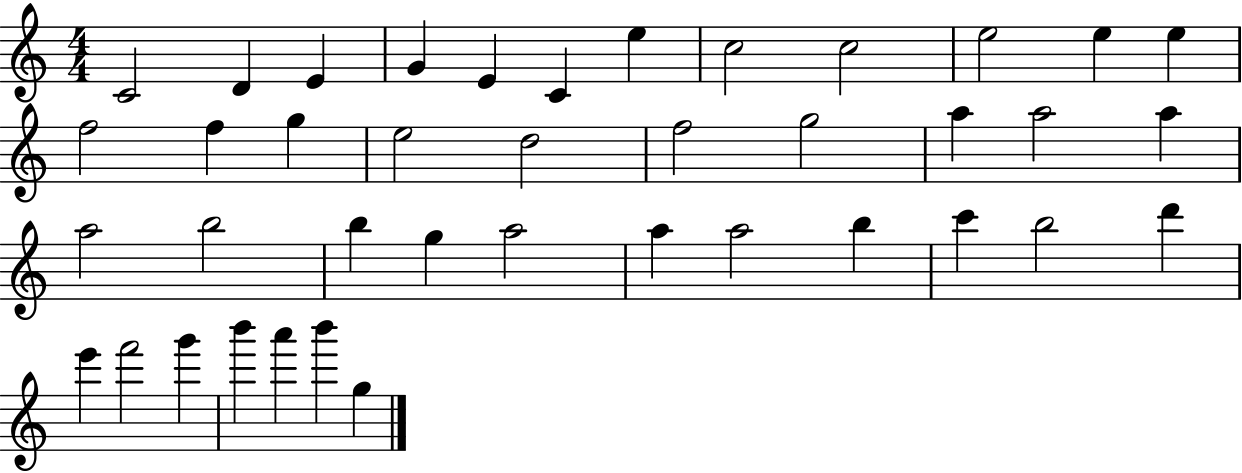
{
  \clef treble
  \numericTimeSignature
  \time 4/4
  \key c \major
  c'2 d'4 e'4 | g'4 e'4 c'4 e''4 | c''2 c''2 | e''2 e''4 e''4 | \break f''2 f''4 g''4 | e''2 d''2 | f''2 g''2 | a''4 a''2 a''4 | \break a''2 b''2 | b''4 g''4 a''2 | a''4 a''2 b''4 | c'''4 b''2 d'''4 | \break e'''4 f'''2 g'''4 | b'''4 a'''4 b'''4 g''4 | \bar "|."
}